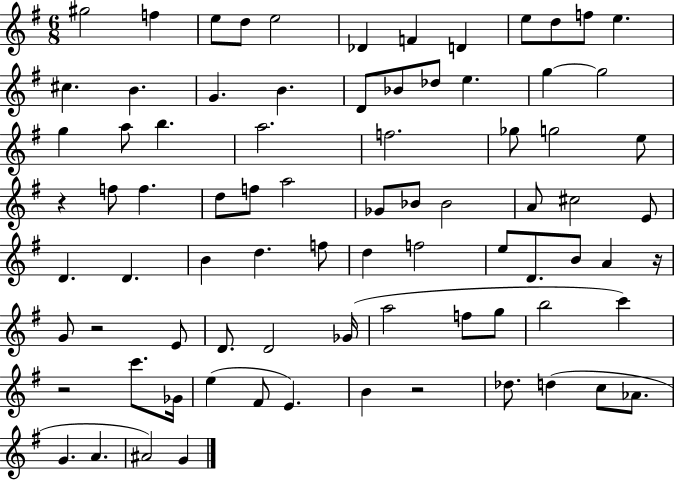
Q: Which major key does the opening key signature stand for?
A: G major